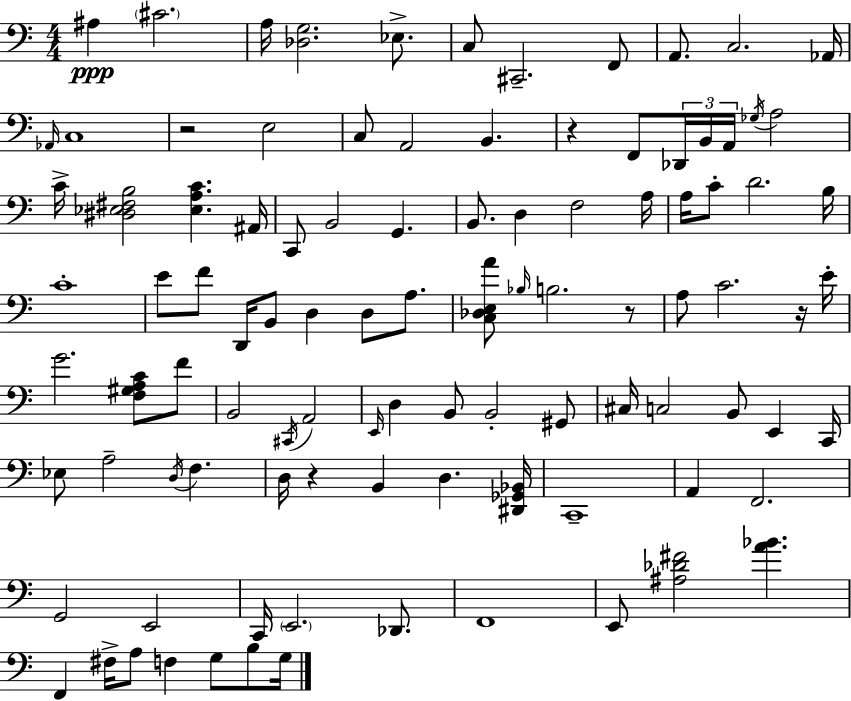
{
  \clef bass
  \numericTimeSignature
  \time 4/4
  \key a \minor
  ais4\ppp \parenthesize cis'2. | a16 <des g>2. ees8.-> | c8 cis,2.-- f,8 | a,8. c2. aes,16 | \break \grace { aes,16 } c1 | r2 e2 | c8 a,2 b,4. | r4 f,8 \tuplet 3/2 { des,16 b,16 a,16 } \acciaccatura { ges16 } a2 | \break c'16-> <dis ees fis b>2 <ees a c'>4. ais,16 | c,8 b,2 g,4. | b,8. d4 f2 a16 | a16 c'8-. d'2. b16 | \break c'1-. | e'8 f'8 d,16 b,8 d4 d8 a8. | <c des e a'>8 \grace { bes16 } b2. r8 | a8 c'2. r16 e'16-. | \break g'2. <f gis a c'>8 f'8 | b,2 \acciaccatura { cis,16 } a,2 | \grace { e,16 } d4 b,8 b,2-. gis,8 | cis16 c2 b,8 e,4 c,16 | \break ees8 a2-- \acciaccatura { d16 } f4. | d16 r4 b,4 d4. <dis, ges, bes,>16 | c,1-- | a,4 f,2. | \break g,2 e,2 | c,16 \parenthesize e,2. des,8. | f,1 | e,8 <ais des' fis'>2 <a' bes'>4. | \break f,4 fis16-> a8 f4 g8 b8 g16 | \bar "|."
}